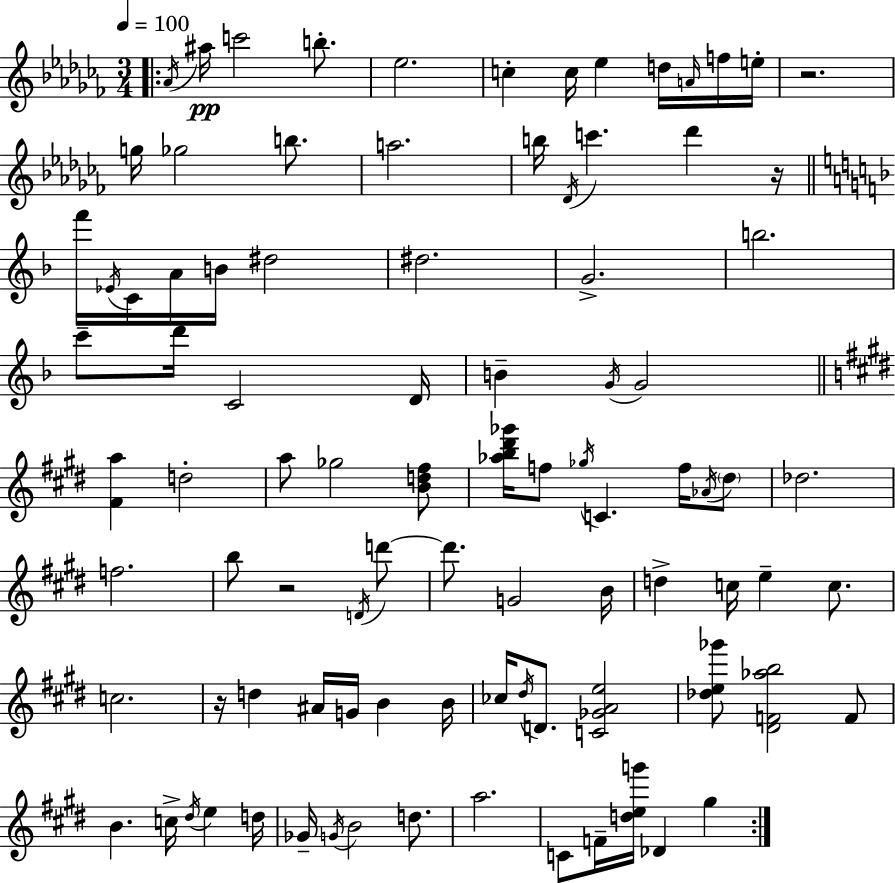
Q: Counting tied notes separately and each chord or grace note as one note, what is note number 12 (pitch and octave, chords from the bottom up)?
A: E5